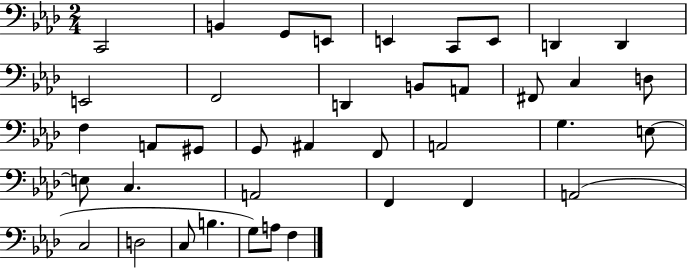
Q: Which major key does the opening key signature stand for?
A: Ab major